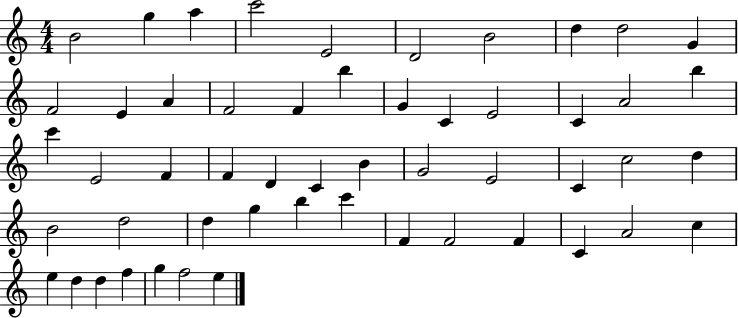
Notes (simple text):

B4/h G5/q A5/q C6/h E4/h D4/h B4/h D5/q D5/h G4/q F4/h E4/q A4/q F4/h F4/q B5/q G4/q C4/q E4/h C4/q A4/h B5/q C6/q E4/h F4/q F4/q D4/q C4/q B4/q G4/h E4/h C4/q C5/h D5/q B4/h D5/h D5/q G5/q B5/q C6/q F4/q F4/h F4/q C4/q A4/h C5/q E5/q D5/q D5/q F5/q G5/q F5/h E5/q